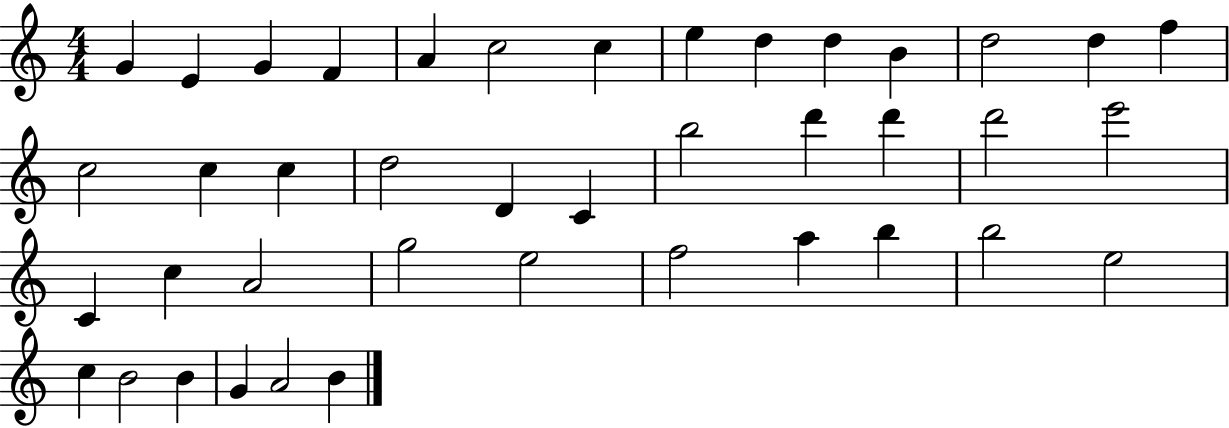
{
  \clef treble
  \numericTimeSignature
  \time 4/4
  \key c \major
  g'4 e'4 g'4 f'4 | a'4 c''2 c''4 | e''4 d''4 d''4 b'4 | d''2 d''4 f''4 | \break c''2 c''4 c''4 | d''2 d'4 c'4 | b''2 d'''4 d'''4 | d'''2 e'''2 | \break c'4 c''4 a'2 | g''2 e''2 | f''2 a''4 b''4 | b''2 e''2 | \break c''4 b'2 b'4 | g'4 a'2 b'4 | \bar "|."
}